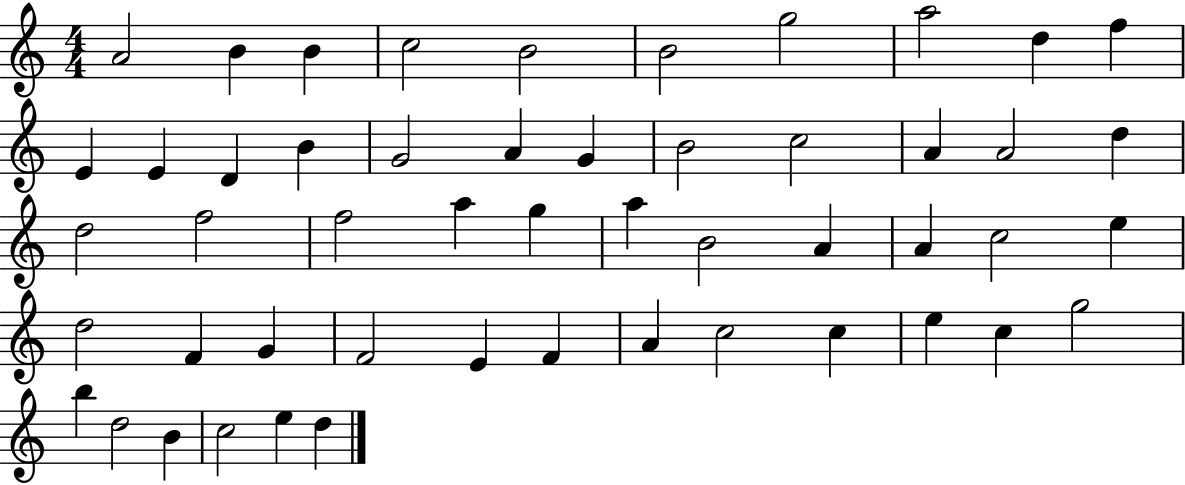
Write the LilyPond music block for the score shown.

{
  \clef treble
  \numericTimeSignature
  \time 4/4
  \key c \major
  a'2 b'4 b'4 | c''2 b'2 | b'2 g''2 | a''2 d''4 f''4 | \break e'4 e'4 d'4 b'4 | g'2 a'4 g'4 | b'2 c''2 | a'4 a'2 d''4 | \break d''2 f''2 | f''2 a''4 g''4 | a''4 b'2 a'4 | a'4 c''2 e''4 | \break d''2 f'4 g'4 | f'2 e'4 f'4 | a'4 c''2 c''4 | e''4 c''4 g''2 | \break b''4 d''2 b'4 | c''2 e''4 d''4 | \bar "|."
}